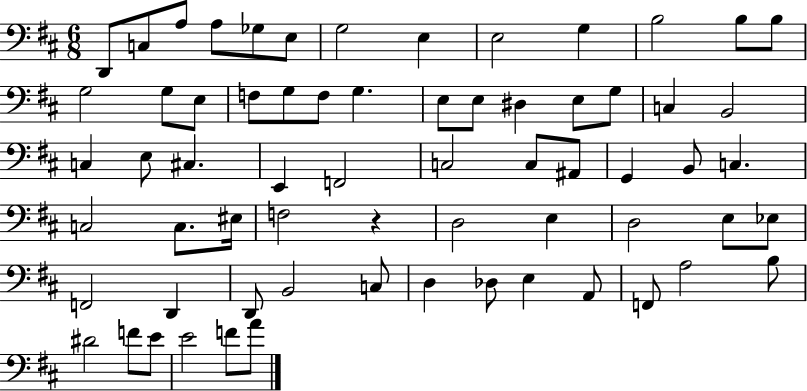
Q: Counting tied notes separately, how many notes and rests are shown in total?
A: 66